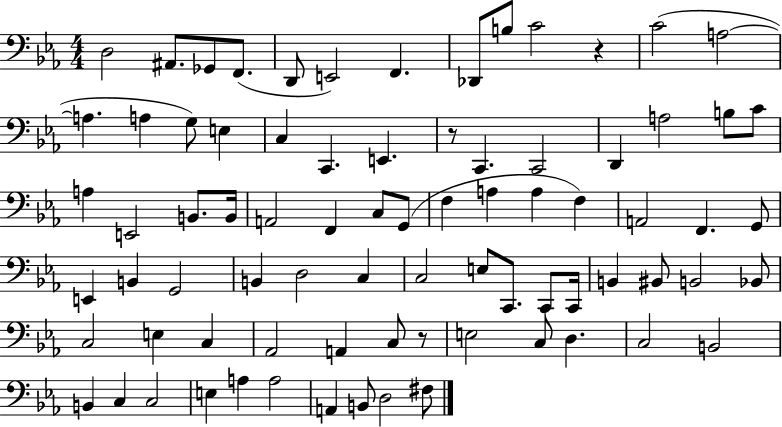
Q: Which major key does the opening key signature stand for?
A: Eb major